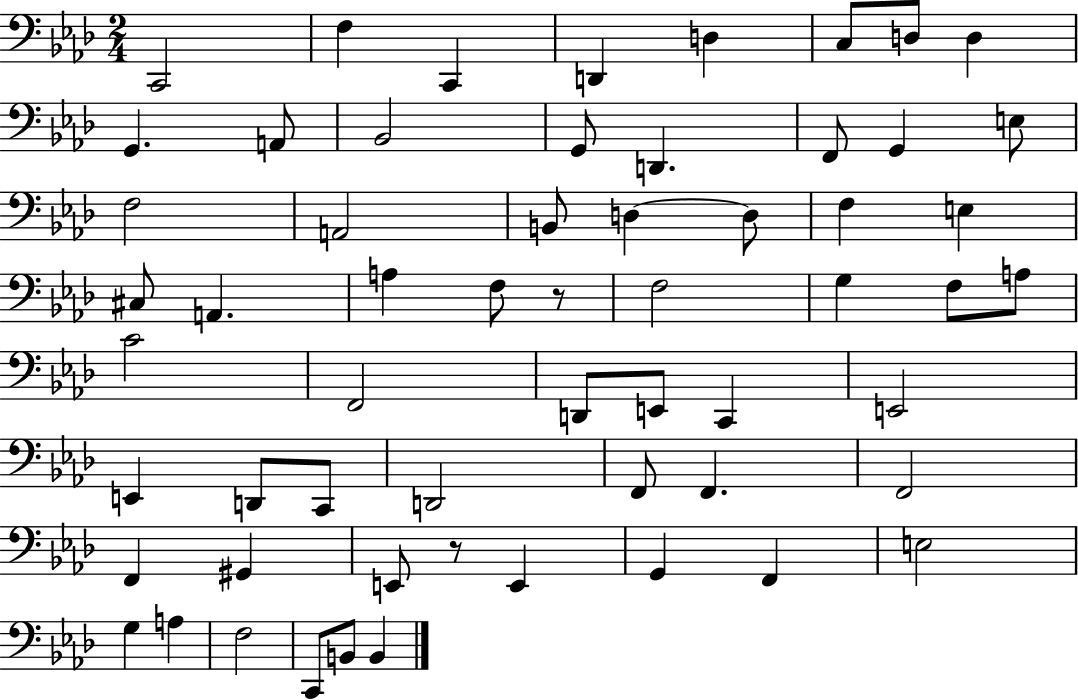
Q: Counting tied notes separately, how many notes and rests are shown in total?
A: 59